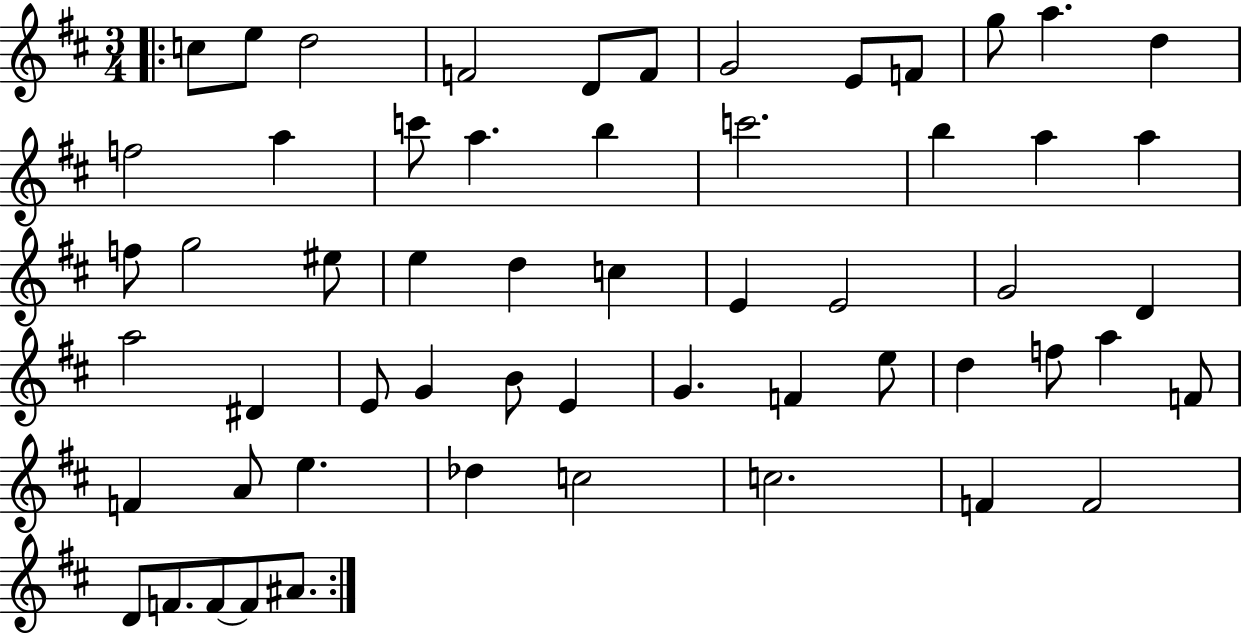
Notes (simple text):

C5/e E5/e D5/h F4/h D4/e F4/e G4/h E4/e F4/e G5/e A5/q. D5/q F5/h A5/q C6/e A5/q. B5/q C6/h. B5/q A5/q A5/q F5/e G5/h E#5/e E5/q D5/q C5/q E4/q E4/h G4/h D4/q A5/h D#4/q E4/e G4/q B4/e E4/q G4/q. F4/q E5/e D5/q F5/e A5/q F4/e F4/q A4/e E5/q. Db5/q C5/h C5/h. F4/q F4/h D4/e F4/e. F4/e F4/e A#4/e.